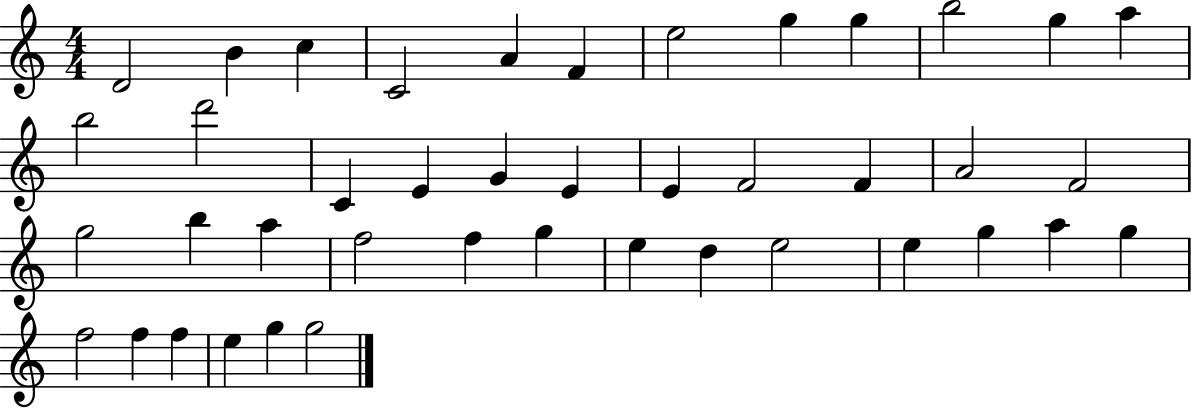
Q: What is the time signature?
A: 4/4